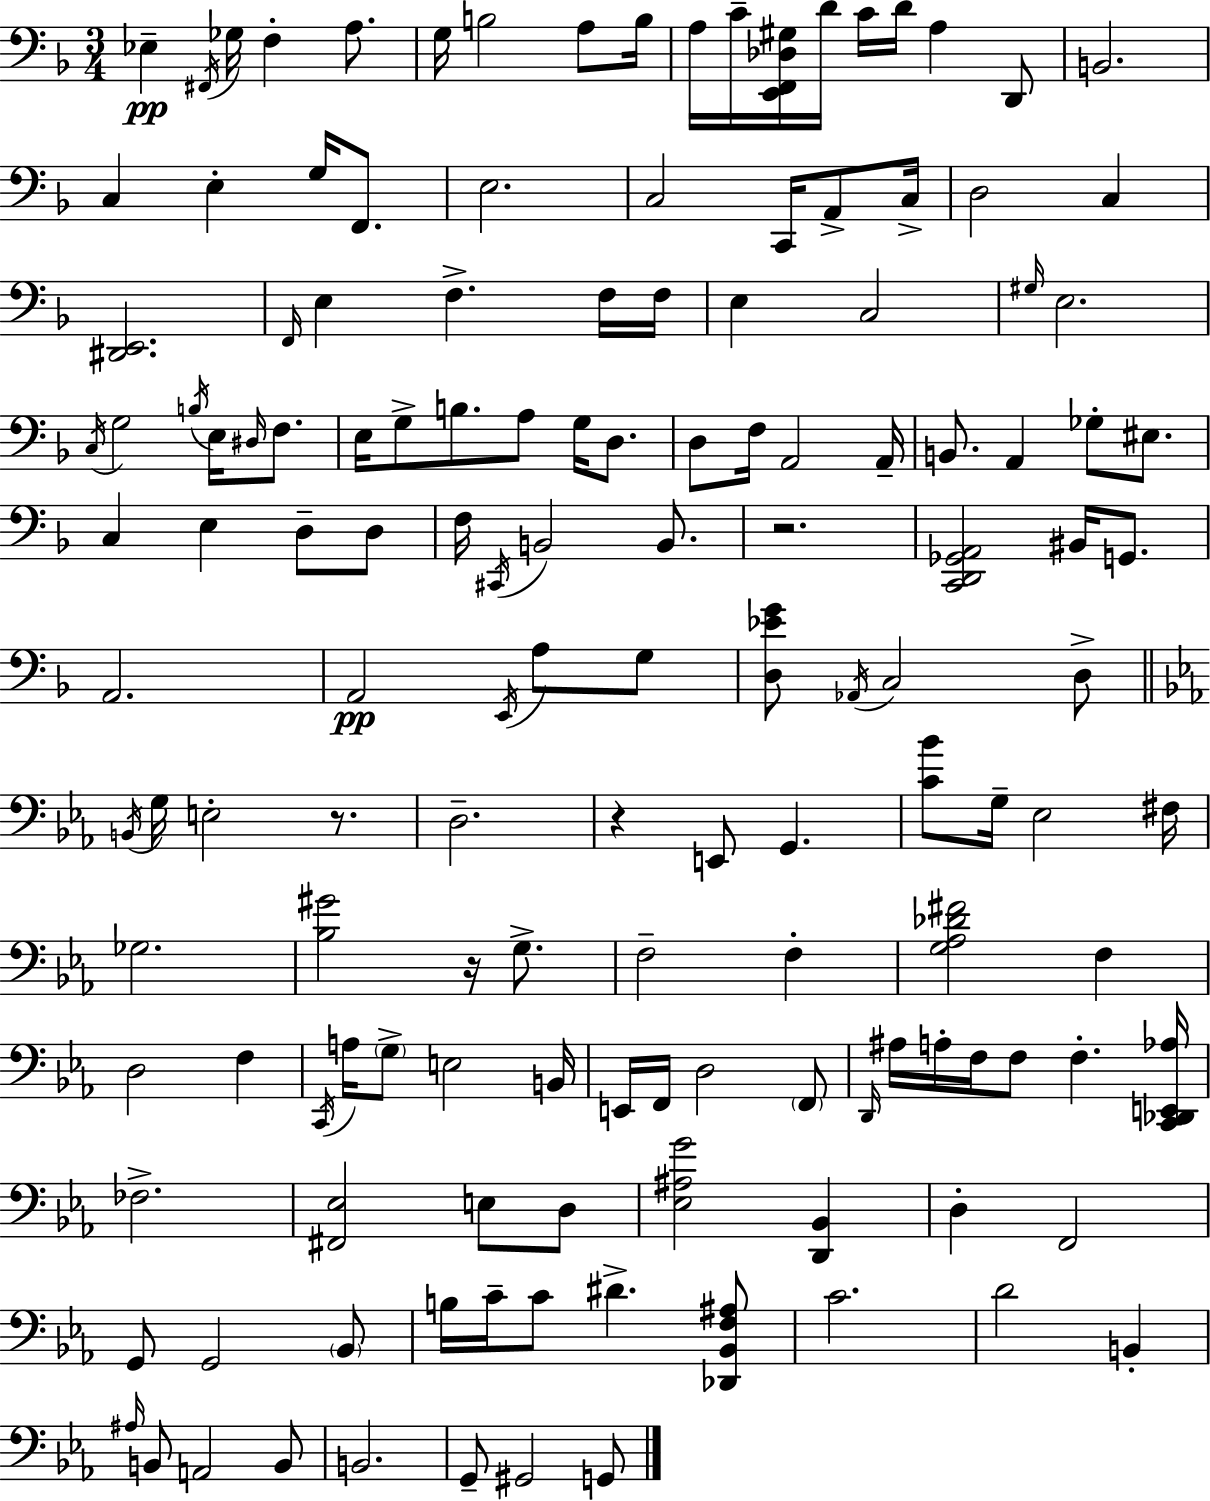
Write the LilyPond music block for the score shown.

{
  \clef bass
  \numericTimeSignature
  \time 3/4
  \key d \minor
  ees4--\pp \acciaccatura { fis,16 } ges16 f4-. a8. | g16 b2 a8 b16 | a16 c'16-- <e, f, des gis>16 d'16 c'16 d'16 a4 d,8 | b,2. | \break c4 e4-. g16 f,8. | e2. | c2 c,16 a,8-> c16-> | d2 c4 | \break <dis, e,>2. | \grace { f,16 } e4 f4.-> f16 f16 | e4 c2 | \grace { gis16 } e2. | \break \acciaccatura { c16 } g2 \acciaccatura { b16 } e16 \grace { dis16 } f8. | e16 g8-> b8. a8 g16 d8. | d8 f16 a,2 a,16-- | b,8. a,4 ges8-. eis8. | \break c4 e4 d8-- d8 | f16 \acciaccatura { cis,16 } b,2 b,8. | r2. | <c, d, ges, a,>2 bis,16 g,8. | \break a,2. | a,2\pp \acciaccatura { e,16 } a8 g8 | <d ees' g'>8 \acciaccatura { aes,16 } c2 d8-> | \bar "||" \break \key c \minor \acciaccatura { b,16 } g16 e2-. r8. | d2.-- | r4 e,8 g,4. | <c' bes'>8 g16-- ees2 fis16 | \break ges2. | <bes gis'>2 r16 g8.-> | f2-- f4-. | <g aes des' fis'>2 f4 | \break d2 f4 | \acciaccatura { c,16 } a16 \parenthesize g8-> e2 b,16 | e,16 f,16 d2 \parenthesize f,8 | \grace { d,16 } ais16 a16-. f16 f8 f4.-. <c, des, e, aes>16 | \break fes2.-> | <fis, ees>2 e8 d8 | <ees ais g'>2 <d, bes,>4 | d4-. f,2 | \break g,8 g,2 \parenthesize bes,8 | b16 c'16-- c'8 dis'4.-> <des, bes, f ais>8 | c'2. | d'2 b,4-. | \break \grace { ais16 } b,8 a,2 b,8 | b,2. | g,8-- gis,2 g,8 | \bar "|."
}